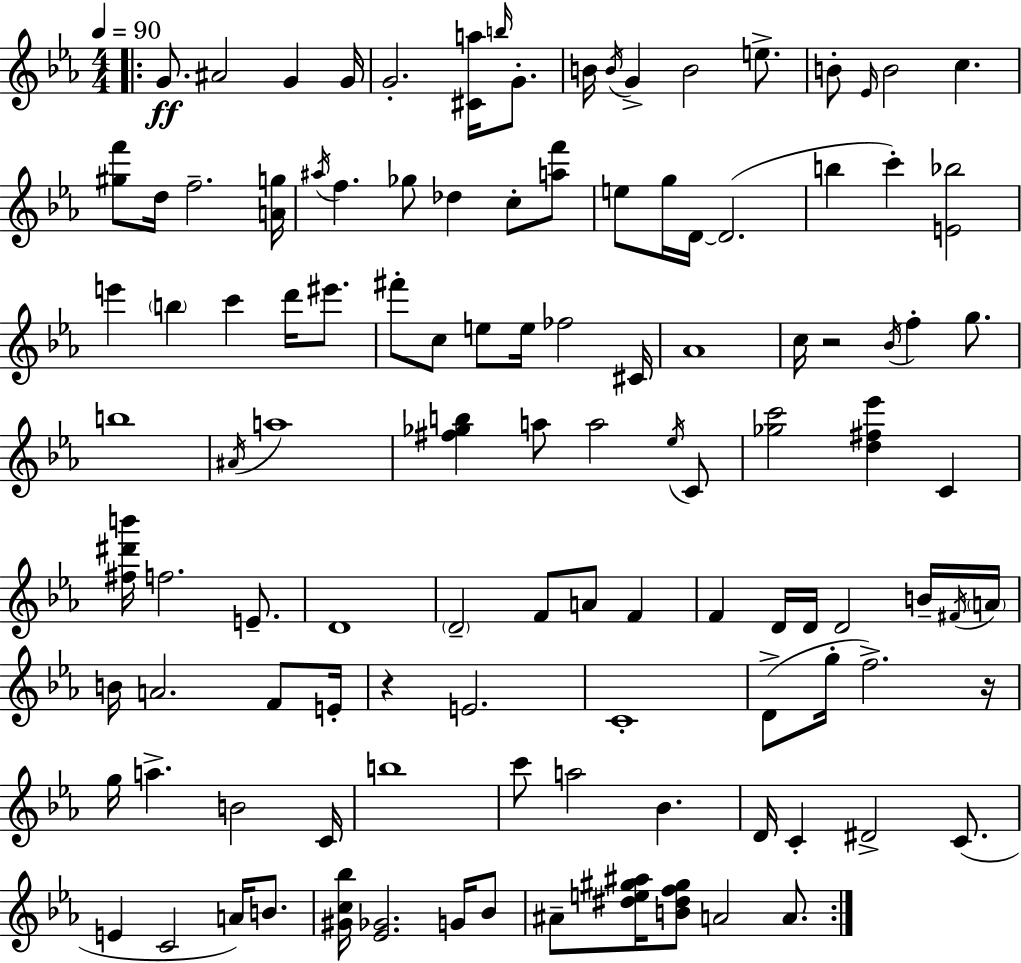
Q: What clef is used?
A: treble